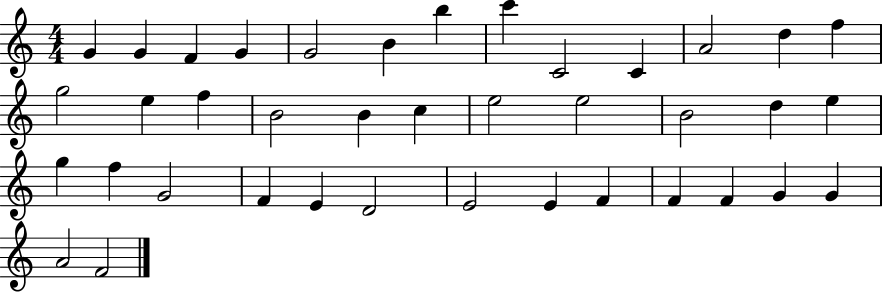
{
  \clef treble
  \numericTimeSignature
  \time 4/4
  \key c \major
  g'4 g'4 f'4 g'4 | g'2 b'4 b''4 | c'''4 c'2 c'4 | a'2 d''4 f''4 | \break g''2 e''4 f''4 | b'2 b'4 c''4 | e''2 e''2 | b'2 d''4 e''4 | \break g''4 f''4 g'2 | f'4 e'4 d'2 | e'2 e'4 f'4 | f'4 f'4 g'4 g'4 | \break a'2 f'2 | \bar "|."
}